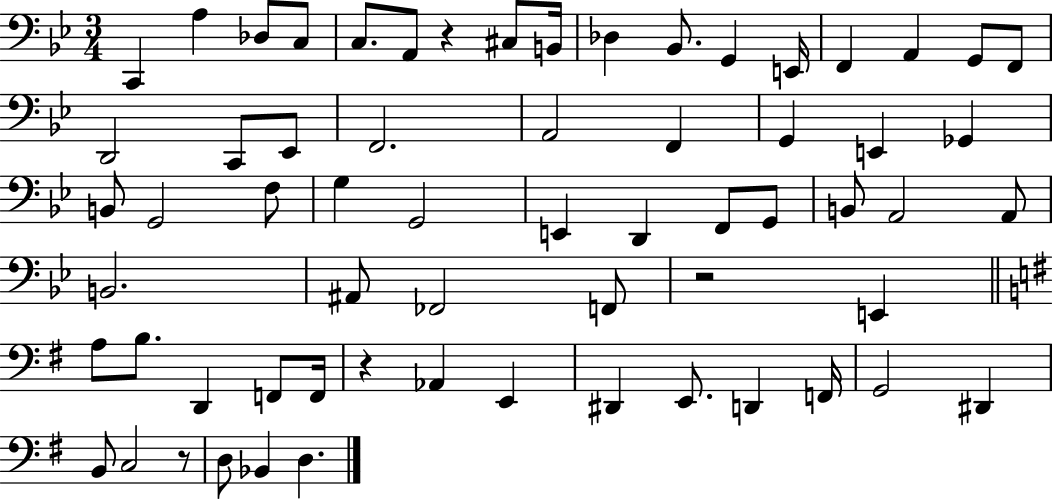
X:1
T:
M:3/4
L:1/8
K:Bb clef=bass
C,,2 A,2 _D, C, | C,3/2 A,, z2 ^C, =B,,/2 | _D,2 B,,3/2 G,,2 =E,,/2 | F,,2 A,,2 G,, F,, |
D,,4 C,, E,, | F,,6 | A,,4 F,,2 | G,,2 =E,,2 _G,,2 |
=B,, G,,4 F, | G,2 G,,4 | =E,,2 D,,2 F,, G,, | =B,, A,,4 A,, |
=B,,6 | ^A,, _F,,4 =F,, | z4 =E,,2 ||
K:G clef=bass
A, B,3/2 D,,2 =F,, =F,,/2 | z2 _A,,2 E,,2 | ^D,,2 E,,3/2 =D,,2 =F,,/2 | G,,4 ^D,,2 |
B,, C,4 z | D, _B,,2 D,3 |]